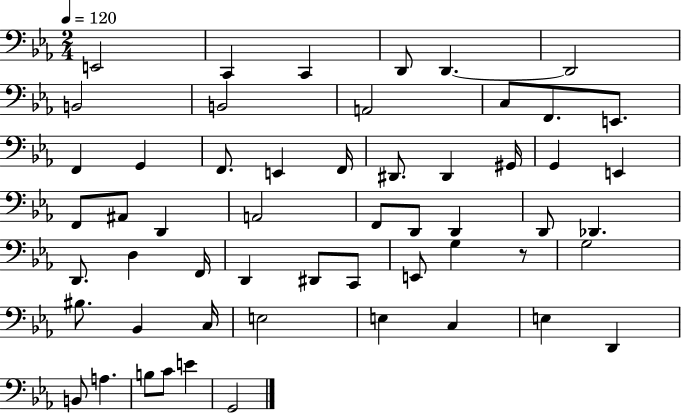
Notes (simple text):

E2/h C2/q C2/q D2/e D2/q. D2/h B2/h B2/h A2/h C3/e F2/e. E2/e. F2/q G2/q F2/e. E2/q F2/s D#2/e. D#2/q G#2/s G2/q E2/q F2/e A#2/e D2/q A2/h F2/e D2/e D2/q D2/e Db2/q. D2/e. D3/q F2/s D2/q D#2/e C2/e E2/e G3/q R/e G3/h B#3/e. Bb2/q C3/s E3/h E3/q C3/q E3/q D2/q B2/e A3/q. B3/e C4/e E4/q G2/h